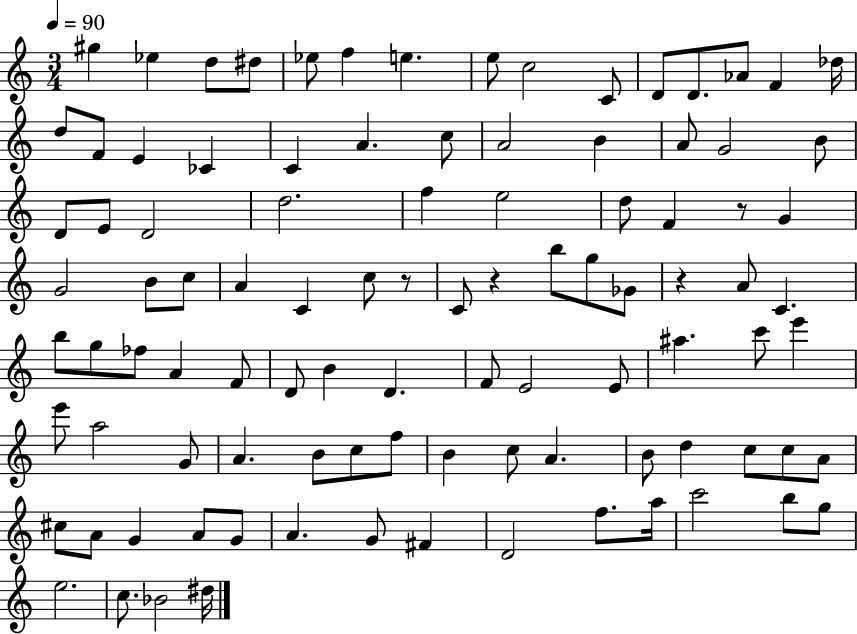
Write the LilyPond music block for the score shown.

{
  \clef treble
  \numericTimeSignature
  \time 3/4
  \key c \major
  \tempo 4 = 90
  gis''4 ees''4 d''8 dis''8 | ees''8 f''4 e''4. | e''8 c''2 c'8 | d'8 d'8. aes'8 f'4 des''16 | \break d''8 f'8 e'4 ces'4 | c'4 a'4. c''8 | a'2 b'4 | a'8 g'2 b'8 | \break d'8 e'8 d'2 | d''2. | f''4 e''2 | d''8 f'4 r8 g'4 | \break g'2 b'8 c''8 | a'4 c'4 c''8 r8 | c'8 r4 b''8 g''8 ges'8 | r4 a'8 c'4. | \break b''8 g''8 fes''8 a'4 f'8 | d'8 b'4 d'4. | f'8 e'2 e'8 | ais''4. c'''8 e'''4 | \break e'''8 a''2 g'8 | a'4. b'8 c''8 f''8 | b'4 c''8 a'4. | b'8 d''4 c''8 c''8 a'8 | \break cis''8 a'8 g'4 a'8 g'8 | a'4. g'8 fis'4 | d'2 f''8. a''16 | c'''2 b''8 g''8 | \break e''2. | c''8. bes'2 dis''16 | \bar "|."
}